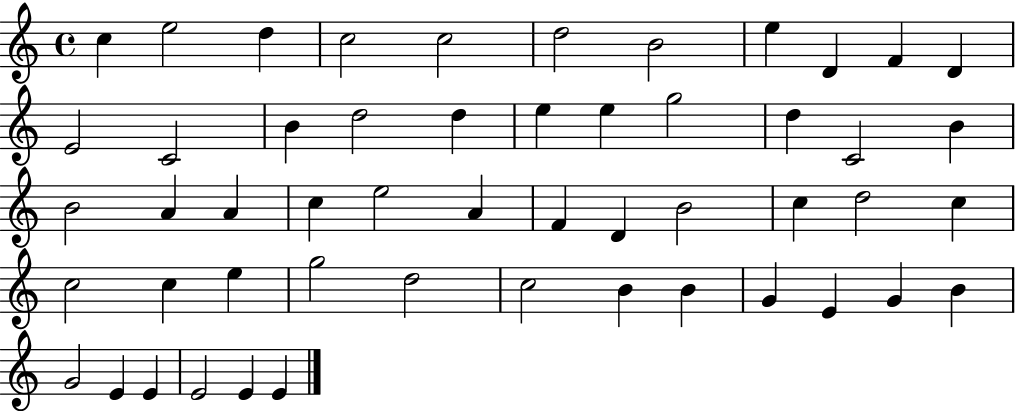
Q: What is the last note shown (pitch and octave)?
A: E4